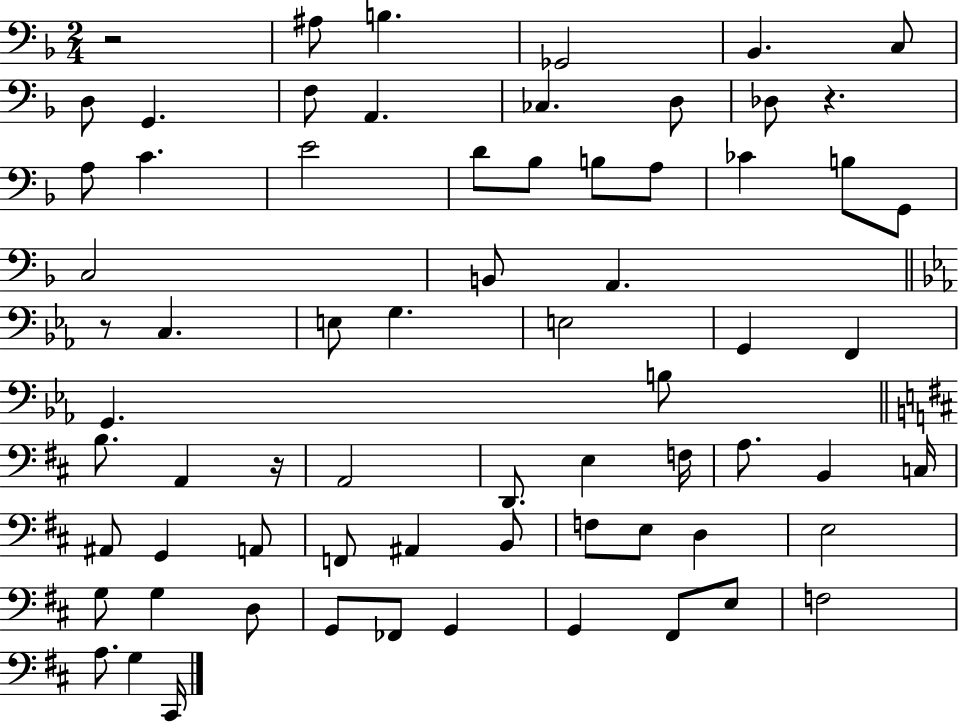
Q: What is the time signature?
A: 2/4